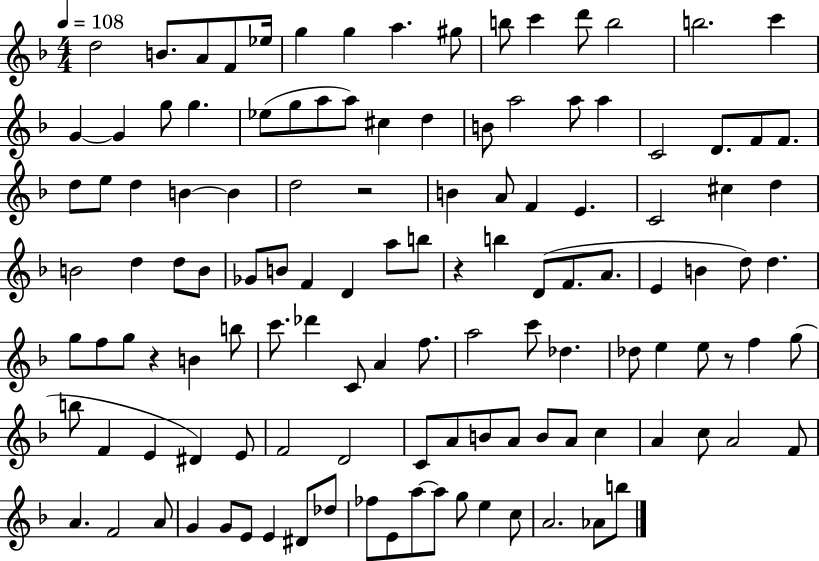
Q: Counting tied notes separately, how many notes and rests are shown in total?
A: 123